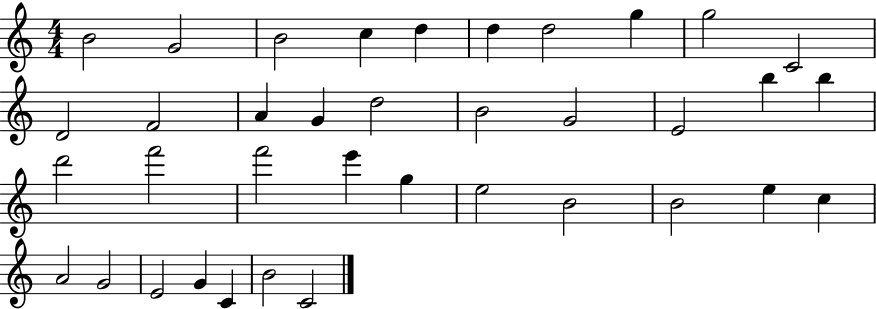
B4/h G4/h B4/h C5/q D5/q D5/q D5/h G5/q G5/h C4/h D4/h F4/h A4/q G4/q D5/h B4/h G4/h E4/h B5/q B5/q D6/h F6/h F6/h E6/q G5/q E5/h B4/h B4/h E5/q C5/q A4/h G4/h E4/h G4/q C4/q B4/h C4/h